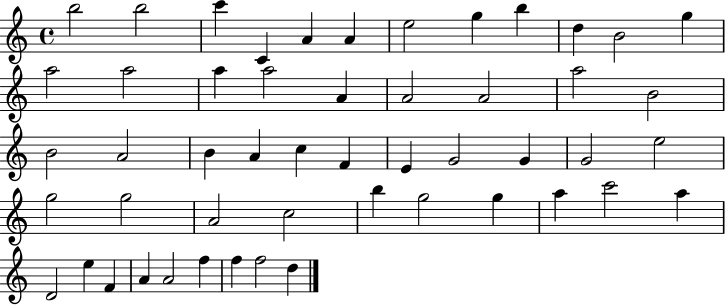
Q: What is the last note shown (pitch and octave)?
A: D5